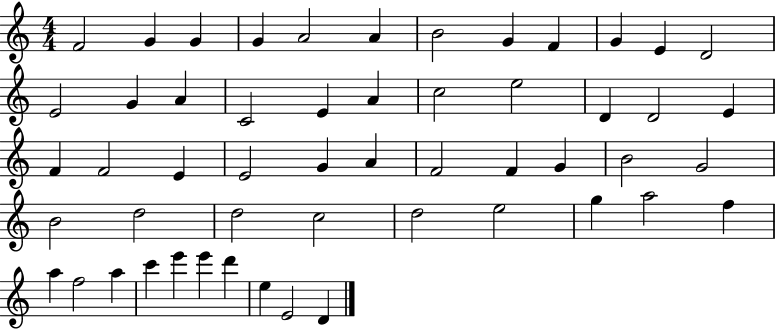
X:1
T:
M:4/4
L:1/8
K:C
F4 G2 G2 | G2 A4 A2 | B4 G2 F2 | G2 E2 D4 |
E4 G2 A2 | C4 E2 A2 | c4 e4 | D2 D4 E2 |
F2 F4 E2 | E4 G2 A2 | F4 F2 G2 | B4 G4 |
B4 d4 | d4 c4 | d4 e4 | g2 a4 f2 |
a2 f4 a2 | c'2 e'2 e'2 d'2 | e2 E4 D2 |]